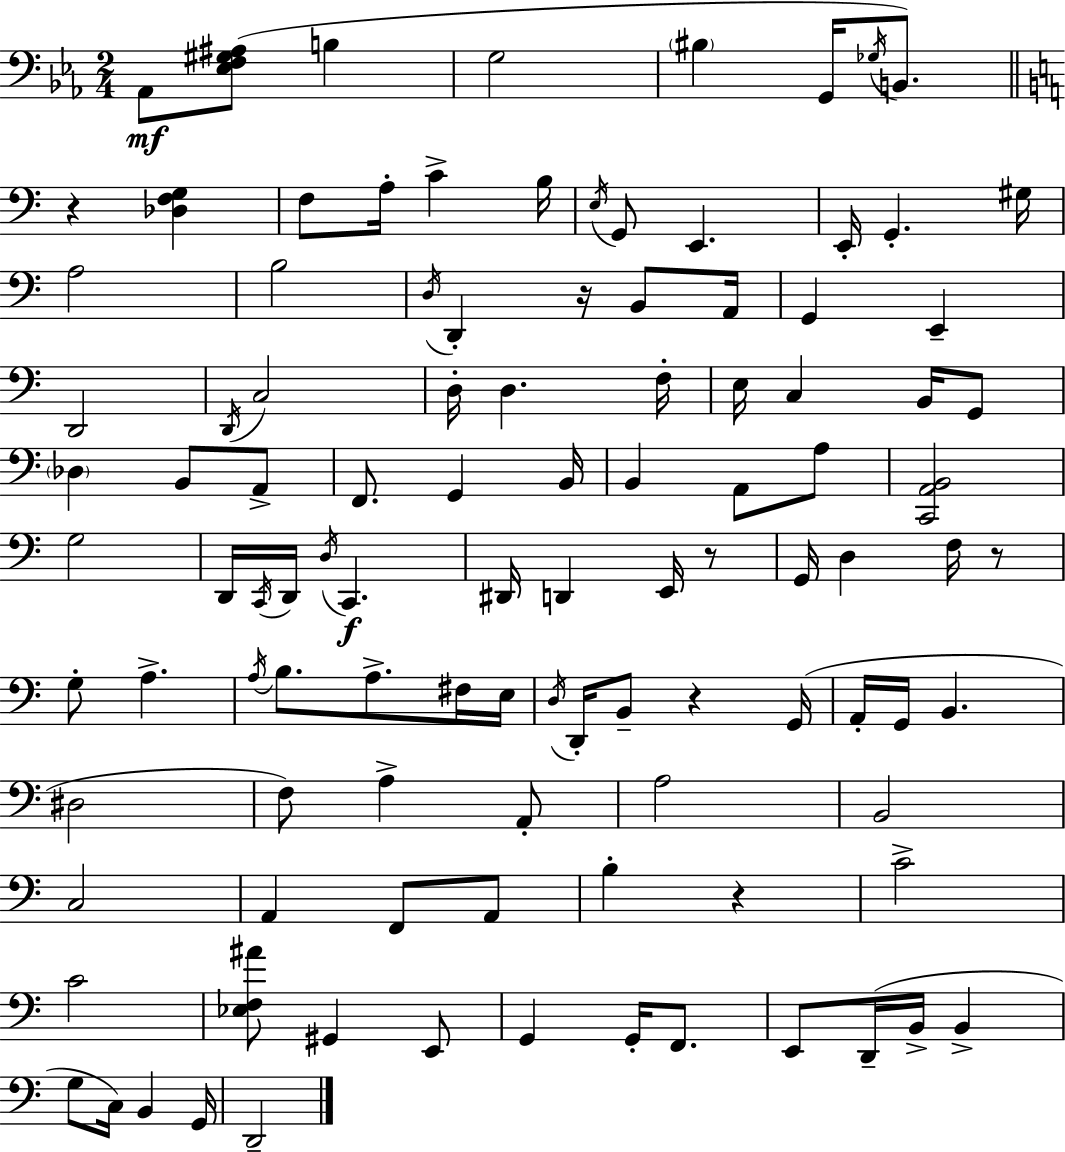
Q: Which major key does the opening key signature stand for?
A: Eb major